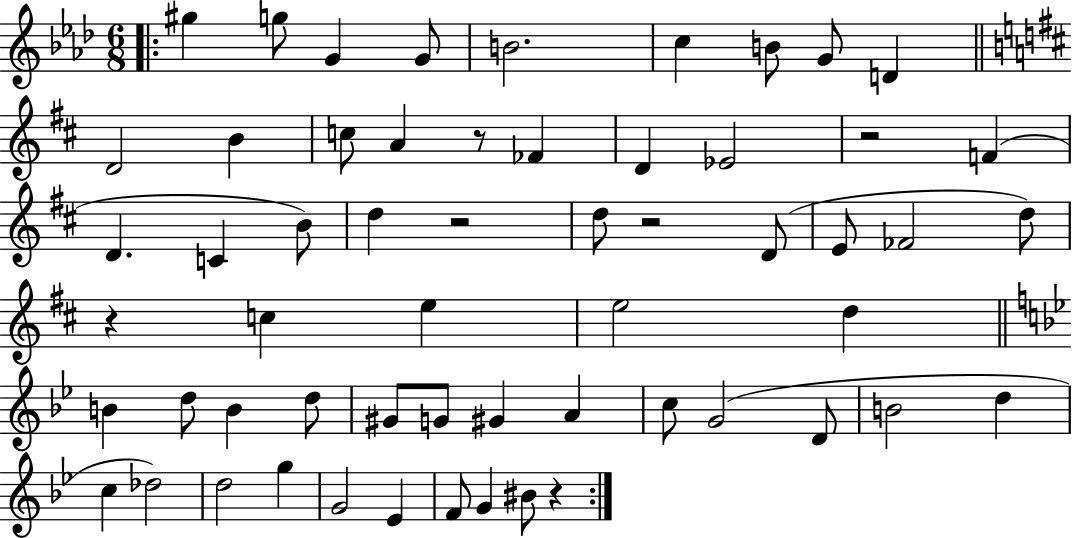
G#5/q G5/e G4/q G4/e B4/h. C5/q B4/e G4/e D4/q D4/h B4/q C5/e A4/q R/e Fb4/q D4/q Eb4/h R/h F4/q D4/q. C4/q B4/e D5/q R/h D5/e R/h D4/e E4/e Fb4/h D5/e R/q C5/q E5/q E5/h D5/q B4/q D5/e B4/q D5/e G#4/e G4/e G#4/q A4/q C5/e G4/h D4/e B4/h D5/q C5/q Db5/h D5/h G5/q G4/h Eb4/q F4/e G4/q B#4/e R/q